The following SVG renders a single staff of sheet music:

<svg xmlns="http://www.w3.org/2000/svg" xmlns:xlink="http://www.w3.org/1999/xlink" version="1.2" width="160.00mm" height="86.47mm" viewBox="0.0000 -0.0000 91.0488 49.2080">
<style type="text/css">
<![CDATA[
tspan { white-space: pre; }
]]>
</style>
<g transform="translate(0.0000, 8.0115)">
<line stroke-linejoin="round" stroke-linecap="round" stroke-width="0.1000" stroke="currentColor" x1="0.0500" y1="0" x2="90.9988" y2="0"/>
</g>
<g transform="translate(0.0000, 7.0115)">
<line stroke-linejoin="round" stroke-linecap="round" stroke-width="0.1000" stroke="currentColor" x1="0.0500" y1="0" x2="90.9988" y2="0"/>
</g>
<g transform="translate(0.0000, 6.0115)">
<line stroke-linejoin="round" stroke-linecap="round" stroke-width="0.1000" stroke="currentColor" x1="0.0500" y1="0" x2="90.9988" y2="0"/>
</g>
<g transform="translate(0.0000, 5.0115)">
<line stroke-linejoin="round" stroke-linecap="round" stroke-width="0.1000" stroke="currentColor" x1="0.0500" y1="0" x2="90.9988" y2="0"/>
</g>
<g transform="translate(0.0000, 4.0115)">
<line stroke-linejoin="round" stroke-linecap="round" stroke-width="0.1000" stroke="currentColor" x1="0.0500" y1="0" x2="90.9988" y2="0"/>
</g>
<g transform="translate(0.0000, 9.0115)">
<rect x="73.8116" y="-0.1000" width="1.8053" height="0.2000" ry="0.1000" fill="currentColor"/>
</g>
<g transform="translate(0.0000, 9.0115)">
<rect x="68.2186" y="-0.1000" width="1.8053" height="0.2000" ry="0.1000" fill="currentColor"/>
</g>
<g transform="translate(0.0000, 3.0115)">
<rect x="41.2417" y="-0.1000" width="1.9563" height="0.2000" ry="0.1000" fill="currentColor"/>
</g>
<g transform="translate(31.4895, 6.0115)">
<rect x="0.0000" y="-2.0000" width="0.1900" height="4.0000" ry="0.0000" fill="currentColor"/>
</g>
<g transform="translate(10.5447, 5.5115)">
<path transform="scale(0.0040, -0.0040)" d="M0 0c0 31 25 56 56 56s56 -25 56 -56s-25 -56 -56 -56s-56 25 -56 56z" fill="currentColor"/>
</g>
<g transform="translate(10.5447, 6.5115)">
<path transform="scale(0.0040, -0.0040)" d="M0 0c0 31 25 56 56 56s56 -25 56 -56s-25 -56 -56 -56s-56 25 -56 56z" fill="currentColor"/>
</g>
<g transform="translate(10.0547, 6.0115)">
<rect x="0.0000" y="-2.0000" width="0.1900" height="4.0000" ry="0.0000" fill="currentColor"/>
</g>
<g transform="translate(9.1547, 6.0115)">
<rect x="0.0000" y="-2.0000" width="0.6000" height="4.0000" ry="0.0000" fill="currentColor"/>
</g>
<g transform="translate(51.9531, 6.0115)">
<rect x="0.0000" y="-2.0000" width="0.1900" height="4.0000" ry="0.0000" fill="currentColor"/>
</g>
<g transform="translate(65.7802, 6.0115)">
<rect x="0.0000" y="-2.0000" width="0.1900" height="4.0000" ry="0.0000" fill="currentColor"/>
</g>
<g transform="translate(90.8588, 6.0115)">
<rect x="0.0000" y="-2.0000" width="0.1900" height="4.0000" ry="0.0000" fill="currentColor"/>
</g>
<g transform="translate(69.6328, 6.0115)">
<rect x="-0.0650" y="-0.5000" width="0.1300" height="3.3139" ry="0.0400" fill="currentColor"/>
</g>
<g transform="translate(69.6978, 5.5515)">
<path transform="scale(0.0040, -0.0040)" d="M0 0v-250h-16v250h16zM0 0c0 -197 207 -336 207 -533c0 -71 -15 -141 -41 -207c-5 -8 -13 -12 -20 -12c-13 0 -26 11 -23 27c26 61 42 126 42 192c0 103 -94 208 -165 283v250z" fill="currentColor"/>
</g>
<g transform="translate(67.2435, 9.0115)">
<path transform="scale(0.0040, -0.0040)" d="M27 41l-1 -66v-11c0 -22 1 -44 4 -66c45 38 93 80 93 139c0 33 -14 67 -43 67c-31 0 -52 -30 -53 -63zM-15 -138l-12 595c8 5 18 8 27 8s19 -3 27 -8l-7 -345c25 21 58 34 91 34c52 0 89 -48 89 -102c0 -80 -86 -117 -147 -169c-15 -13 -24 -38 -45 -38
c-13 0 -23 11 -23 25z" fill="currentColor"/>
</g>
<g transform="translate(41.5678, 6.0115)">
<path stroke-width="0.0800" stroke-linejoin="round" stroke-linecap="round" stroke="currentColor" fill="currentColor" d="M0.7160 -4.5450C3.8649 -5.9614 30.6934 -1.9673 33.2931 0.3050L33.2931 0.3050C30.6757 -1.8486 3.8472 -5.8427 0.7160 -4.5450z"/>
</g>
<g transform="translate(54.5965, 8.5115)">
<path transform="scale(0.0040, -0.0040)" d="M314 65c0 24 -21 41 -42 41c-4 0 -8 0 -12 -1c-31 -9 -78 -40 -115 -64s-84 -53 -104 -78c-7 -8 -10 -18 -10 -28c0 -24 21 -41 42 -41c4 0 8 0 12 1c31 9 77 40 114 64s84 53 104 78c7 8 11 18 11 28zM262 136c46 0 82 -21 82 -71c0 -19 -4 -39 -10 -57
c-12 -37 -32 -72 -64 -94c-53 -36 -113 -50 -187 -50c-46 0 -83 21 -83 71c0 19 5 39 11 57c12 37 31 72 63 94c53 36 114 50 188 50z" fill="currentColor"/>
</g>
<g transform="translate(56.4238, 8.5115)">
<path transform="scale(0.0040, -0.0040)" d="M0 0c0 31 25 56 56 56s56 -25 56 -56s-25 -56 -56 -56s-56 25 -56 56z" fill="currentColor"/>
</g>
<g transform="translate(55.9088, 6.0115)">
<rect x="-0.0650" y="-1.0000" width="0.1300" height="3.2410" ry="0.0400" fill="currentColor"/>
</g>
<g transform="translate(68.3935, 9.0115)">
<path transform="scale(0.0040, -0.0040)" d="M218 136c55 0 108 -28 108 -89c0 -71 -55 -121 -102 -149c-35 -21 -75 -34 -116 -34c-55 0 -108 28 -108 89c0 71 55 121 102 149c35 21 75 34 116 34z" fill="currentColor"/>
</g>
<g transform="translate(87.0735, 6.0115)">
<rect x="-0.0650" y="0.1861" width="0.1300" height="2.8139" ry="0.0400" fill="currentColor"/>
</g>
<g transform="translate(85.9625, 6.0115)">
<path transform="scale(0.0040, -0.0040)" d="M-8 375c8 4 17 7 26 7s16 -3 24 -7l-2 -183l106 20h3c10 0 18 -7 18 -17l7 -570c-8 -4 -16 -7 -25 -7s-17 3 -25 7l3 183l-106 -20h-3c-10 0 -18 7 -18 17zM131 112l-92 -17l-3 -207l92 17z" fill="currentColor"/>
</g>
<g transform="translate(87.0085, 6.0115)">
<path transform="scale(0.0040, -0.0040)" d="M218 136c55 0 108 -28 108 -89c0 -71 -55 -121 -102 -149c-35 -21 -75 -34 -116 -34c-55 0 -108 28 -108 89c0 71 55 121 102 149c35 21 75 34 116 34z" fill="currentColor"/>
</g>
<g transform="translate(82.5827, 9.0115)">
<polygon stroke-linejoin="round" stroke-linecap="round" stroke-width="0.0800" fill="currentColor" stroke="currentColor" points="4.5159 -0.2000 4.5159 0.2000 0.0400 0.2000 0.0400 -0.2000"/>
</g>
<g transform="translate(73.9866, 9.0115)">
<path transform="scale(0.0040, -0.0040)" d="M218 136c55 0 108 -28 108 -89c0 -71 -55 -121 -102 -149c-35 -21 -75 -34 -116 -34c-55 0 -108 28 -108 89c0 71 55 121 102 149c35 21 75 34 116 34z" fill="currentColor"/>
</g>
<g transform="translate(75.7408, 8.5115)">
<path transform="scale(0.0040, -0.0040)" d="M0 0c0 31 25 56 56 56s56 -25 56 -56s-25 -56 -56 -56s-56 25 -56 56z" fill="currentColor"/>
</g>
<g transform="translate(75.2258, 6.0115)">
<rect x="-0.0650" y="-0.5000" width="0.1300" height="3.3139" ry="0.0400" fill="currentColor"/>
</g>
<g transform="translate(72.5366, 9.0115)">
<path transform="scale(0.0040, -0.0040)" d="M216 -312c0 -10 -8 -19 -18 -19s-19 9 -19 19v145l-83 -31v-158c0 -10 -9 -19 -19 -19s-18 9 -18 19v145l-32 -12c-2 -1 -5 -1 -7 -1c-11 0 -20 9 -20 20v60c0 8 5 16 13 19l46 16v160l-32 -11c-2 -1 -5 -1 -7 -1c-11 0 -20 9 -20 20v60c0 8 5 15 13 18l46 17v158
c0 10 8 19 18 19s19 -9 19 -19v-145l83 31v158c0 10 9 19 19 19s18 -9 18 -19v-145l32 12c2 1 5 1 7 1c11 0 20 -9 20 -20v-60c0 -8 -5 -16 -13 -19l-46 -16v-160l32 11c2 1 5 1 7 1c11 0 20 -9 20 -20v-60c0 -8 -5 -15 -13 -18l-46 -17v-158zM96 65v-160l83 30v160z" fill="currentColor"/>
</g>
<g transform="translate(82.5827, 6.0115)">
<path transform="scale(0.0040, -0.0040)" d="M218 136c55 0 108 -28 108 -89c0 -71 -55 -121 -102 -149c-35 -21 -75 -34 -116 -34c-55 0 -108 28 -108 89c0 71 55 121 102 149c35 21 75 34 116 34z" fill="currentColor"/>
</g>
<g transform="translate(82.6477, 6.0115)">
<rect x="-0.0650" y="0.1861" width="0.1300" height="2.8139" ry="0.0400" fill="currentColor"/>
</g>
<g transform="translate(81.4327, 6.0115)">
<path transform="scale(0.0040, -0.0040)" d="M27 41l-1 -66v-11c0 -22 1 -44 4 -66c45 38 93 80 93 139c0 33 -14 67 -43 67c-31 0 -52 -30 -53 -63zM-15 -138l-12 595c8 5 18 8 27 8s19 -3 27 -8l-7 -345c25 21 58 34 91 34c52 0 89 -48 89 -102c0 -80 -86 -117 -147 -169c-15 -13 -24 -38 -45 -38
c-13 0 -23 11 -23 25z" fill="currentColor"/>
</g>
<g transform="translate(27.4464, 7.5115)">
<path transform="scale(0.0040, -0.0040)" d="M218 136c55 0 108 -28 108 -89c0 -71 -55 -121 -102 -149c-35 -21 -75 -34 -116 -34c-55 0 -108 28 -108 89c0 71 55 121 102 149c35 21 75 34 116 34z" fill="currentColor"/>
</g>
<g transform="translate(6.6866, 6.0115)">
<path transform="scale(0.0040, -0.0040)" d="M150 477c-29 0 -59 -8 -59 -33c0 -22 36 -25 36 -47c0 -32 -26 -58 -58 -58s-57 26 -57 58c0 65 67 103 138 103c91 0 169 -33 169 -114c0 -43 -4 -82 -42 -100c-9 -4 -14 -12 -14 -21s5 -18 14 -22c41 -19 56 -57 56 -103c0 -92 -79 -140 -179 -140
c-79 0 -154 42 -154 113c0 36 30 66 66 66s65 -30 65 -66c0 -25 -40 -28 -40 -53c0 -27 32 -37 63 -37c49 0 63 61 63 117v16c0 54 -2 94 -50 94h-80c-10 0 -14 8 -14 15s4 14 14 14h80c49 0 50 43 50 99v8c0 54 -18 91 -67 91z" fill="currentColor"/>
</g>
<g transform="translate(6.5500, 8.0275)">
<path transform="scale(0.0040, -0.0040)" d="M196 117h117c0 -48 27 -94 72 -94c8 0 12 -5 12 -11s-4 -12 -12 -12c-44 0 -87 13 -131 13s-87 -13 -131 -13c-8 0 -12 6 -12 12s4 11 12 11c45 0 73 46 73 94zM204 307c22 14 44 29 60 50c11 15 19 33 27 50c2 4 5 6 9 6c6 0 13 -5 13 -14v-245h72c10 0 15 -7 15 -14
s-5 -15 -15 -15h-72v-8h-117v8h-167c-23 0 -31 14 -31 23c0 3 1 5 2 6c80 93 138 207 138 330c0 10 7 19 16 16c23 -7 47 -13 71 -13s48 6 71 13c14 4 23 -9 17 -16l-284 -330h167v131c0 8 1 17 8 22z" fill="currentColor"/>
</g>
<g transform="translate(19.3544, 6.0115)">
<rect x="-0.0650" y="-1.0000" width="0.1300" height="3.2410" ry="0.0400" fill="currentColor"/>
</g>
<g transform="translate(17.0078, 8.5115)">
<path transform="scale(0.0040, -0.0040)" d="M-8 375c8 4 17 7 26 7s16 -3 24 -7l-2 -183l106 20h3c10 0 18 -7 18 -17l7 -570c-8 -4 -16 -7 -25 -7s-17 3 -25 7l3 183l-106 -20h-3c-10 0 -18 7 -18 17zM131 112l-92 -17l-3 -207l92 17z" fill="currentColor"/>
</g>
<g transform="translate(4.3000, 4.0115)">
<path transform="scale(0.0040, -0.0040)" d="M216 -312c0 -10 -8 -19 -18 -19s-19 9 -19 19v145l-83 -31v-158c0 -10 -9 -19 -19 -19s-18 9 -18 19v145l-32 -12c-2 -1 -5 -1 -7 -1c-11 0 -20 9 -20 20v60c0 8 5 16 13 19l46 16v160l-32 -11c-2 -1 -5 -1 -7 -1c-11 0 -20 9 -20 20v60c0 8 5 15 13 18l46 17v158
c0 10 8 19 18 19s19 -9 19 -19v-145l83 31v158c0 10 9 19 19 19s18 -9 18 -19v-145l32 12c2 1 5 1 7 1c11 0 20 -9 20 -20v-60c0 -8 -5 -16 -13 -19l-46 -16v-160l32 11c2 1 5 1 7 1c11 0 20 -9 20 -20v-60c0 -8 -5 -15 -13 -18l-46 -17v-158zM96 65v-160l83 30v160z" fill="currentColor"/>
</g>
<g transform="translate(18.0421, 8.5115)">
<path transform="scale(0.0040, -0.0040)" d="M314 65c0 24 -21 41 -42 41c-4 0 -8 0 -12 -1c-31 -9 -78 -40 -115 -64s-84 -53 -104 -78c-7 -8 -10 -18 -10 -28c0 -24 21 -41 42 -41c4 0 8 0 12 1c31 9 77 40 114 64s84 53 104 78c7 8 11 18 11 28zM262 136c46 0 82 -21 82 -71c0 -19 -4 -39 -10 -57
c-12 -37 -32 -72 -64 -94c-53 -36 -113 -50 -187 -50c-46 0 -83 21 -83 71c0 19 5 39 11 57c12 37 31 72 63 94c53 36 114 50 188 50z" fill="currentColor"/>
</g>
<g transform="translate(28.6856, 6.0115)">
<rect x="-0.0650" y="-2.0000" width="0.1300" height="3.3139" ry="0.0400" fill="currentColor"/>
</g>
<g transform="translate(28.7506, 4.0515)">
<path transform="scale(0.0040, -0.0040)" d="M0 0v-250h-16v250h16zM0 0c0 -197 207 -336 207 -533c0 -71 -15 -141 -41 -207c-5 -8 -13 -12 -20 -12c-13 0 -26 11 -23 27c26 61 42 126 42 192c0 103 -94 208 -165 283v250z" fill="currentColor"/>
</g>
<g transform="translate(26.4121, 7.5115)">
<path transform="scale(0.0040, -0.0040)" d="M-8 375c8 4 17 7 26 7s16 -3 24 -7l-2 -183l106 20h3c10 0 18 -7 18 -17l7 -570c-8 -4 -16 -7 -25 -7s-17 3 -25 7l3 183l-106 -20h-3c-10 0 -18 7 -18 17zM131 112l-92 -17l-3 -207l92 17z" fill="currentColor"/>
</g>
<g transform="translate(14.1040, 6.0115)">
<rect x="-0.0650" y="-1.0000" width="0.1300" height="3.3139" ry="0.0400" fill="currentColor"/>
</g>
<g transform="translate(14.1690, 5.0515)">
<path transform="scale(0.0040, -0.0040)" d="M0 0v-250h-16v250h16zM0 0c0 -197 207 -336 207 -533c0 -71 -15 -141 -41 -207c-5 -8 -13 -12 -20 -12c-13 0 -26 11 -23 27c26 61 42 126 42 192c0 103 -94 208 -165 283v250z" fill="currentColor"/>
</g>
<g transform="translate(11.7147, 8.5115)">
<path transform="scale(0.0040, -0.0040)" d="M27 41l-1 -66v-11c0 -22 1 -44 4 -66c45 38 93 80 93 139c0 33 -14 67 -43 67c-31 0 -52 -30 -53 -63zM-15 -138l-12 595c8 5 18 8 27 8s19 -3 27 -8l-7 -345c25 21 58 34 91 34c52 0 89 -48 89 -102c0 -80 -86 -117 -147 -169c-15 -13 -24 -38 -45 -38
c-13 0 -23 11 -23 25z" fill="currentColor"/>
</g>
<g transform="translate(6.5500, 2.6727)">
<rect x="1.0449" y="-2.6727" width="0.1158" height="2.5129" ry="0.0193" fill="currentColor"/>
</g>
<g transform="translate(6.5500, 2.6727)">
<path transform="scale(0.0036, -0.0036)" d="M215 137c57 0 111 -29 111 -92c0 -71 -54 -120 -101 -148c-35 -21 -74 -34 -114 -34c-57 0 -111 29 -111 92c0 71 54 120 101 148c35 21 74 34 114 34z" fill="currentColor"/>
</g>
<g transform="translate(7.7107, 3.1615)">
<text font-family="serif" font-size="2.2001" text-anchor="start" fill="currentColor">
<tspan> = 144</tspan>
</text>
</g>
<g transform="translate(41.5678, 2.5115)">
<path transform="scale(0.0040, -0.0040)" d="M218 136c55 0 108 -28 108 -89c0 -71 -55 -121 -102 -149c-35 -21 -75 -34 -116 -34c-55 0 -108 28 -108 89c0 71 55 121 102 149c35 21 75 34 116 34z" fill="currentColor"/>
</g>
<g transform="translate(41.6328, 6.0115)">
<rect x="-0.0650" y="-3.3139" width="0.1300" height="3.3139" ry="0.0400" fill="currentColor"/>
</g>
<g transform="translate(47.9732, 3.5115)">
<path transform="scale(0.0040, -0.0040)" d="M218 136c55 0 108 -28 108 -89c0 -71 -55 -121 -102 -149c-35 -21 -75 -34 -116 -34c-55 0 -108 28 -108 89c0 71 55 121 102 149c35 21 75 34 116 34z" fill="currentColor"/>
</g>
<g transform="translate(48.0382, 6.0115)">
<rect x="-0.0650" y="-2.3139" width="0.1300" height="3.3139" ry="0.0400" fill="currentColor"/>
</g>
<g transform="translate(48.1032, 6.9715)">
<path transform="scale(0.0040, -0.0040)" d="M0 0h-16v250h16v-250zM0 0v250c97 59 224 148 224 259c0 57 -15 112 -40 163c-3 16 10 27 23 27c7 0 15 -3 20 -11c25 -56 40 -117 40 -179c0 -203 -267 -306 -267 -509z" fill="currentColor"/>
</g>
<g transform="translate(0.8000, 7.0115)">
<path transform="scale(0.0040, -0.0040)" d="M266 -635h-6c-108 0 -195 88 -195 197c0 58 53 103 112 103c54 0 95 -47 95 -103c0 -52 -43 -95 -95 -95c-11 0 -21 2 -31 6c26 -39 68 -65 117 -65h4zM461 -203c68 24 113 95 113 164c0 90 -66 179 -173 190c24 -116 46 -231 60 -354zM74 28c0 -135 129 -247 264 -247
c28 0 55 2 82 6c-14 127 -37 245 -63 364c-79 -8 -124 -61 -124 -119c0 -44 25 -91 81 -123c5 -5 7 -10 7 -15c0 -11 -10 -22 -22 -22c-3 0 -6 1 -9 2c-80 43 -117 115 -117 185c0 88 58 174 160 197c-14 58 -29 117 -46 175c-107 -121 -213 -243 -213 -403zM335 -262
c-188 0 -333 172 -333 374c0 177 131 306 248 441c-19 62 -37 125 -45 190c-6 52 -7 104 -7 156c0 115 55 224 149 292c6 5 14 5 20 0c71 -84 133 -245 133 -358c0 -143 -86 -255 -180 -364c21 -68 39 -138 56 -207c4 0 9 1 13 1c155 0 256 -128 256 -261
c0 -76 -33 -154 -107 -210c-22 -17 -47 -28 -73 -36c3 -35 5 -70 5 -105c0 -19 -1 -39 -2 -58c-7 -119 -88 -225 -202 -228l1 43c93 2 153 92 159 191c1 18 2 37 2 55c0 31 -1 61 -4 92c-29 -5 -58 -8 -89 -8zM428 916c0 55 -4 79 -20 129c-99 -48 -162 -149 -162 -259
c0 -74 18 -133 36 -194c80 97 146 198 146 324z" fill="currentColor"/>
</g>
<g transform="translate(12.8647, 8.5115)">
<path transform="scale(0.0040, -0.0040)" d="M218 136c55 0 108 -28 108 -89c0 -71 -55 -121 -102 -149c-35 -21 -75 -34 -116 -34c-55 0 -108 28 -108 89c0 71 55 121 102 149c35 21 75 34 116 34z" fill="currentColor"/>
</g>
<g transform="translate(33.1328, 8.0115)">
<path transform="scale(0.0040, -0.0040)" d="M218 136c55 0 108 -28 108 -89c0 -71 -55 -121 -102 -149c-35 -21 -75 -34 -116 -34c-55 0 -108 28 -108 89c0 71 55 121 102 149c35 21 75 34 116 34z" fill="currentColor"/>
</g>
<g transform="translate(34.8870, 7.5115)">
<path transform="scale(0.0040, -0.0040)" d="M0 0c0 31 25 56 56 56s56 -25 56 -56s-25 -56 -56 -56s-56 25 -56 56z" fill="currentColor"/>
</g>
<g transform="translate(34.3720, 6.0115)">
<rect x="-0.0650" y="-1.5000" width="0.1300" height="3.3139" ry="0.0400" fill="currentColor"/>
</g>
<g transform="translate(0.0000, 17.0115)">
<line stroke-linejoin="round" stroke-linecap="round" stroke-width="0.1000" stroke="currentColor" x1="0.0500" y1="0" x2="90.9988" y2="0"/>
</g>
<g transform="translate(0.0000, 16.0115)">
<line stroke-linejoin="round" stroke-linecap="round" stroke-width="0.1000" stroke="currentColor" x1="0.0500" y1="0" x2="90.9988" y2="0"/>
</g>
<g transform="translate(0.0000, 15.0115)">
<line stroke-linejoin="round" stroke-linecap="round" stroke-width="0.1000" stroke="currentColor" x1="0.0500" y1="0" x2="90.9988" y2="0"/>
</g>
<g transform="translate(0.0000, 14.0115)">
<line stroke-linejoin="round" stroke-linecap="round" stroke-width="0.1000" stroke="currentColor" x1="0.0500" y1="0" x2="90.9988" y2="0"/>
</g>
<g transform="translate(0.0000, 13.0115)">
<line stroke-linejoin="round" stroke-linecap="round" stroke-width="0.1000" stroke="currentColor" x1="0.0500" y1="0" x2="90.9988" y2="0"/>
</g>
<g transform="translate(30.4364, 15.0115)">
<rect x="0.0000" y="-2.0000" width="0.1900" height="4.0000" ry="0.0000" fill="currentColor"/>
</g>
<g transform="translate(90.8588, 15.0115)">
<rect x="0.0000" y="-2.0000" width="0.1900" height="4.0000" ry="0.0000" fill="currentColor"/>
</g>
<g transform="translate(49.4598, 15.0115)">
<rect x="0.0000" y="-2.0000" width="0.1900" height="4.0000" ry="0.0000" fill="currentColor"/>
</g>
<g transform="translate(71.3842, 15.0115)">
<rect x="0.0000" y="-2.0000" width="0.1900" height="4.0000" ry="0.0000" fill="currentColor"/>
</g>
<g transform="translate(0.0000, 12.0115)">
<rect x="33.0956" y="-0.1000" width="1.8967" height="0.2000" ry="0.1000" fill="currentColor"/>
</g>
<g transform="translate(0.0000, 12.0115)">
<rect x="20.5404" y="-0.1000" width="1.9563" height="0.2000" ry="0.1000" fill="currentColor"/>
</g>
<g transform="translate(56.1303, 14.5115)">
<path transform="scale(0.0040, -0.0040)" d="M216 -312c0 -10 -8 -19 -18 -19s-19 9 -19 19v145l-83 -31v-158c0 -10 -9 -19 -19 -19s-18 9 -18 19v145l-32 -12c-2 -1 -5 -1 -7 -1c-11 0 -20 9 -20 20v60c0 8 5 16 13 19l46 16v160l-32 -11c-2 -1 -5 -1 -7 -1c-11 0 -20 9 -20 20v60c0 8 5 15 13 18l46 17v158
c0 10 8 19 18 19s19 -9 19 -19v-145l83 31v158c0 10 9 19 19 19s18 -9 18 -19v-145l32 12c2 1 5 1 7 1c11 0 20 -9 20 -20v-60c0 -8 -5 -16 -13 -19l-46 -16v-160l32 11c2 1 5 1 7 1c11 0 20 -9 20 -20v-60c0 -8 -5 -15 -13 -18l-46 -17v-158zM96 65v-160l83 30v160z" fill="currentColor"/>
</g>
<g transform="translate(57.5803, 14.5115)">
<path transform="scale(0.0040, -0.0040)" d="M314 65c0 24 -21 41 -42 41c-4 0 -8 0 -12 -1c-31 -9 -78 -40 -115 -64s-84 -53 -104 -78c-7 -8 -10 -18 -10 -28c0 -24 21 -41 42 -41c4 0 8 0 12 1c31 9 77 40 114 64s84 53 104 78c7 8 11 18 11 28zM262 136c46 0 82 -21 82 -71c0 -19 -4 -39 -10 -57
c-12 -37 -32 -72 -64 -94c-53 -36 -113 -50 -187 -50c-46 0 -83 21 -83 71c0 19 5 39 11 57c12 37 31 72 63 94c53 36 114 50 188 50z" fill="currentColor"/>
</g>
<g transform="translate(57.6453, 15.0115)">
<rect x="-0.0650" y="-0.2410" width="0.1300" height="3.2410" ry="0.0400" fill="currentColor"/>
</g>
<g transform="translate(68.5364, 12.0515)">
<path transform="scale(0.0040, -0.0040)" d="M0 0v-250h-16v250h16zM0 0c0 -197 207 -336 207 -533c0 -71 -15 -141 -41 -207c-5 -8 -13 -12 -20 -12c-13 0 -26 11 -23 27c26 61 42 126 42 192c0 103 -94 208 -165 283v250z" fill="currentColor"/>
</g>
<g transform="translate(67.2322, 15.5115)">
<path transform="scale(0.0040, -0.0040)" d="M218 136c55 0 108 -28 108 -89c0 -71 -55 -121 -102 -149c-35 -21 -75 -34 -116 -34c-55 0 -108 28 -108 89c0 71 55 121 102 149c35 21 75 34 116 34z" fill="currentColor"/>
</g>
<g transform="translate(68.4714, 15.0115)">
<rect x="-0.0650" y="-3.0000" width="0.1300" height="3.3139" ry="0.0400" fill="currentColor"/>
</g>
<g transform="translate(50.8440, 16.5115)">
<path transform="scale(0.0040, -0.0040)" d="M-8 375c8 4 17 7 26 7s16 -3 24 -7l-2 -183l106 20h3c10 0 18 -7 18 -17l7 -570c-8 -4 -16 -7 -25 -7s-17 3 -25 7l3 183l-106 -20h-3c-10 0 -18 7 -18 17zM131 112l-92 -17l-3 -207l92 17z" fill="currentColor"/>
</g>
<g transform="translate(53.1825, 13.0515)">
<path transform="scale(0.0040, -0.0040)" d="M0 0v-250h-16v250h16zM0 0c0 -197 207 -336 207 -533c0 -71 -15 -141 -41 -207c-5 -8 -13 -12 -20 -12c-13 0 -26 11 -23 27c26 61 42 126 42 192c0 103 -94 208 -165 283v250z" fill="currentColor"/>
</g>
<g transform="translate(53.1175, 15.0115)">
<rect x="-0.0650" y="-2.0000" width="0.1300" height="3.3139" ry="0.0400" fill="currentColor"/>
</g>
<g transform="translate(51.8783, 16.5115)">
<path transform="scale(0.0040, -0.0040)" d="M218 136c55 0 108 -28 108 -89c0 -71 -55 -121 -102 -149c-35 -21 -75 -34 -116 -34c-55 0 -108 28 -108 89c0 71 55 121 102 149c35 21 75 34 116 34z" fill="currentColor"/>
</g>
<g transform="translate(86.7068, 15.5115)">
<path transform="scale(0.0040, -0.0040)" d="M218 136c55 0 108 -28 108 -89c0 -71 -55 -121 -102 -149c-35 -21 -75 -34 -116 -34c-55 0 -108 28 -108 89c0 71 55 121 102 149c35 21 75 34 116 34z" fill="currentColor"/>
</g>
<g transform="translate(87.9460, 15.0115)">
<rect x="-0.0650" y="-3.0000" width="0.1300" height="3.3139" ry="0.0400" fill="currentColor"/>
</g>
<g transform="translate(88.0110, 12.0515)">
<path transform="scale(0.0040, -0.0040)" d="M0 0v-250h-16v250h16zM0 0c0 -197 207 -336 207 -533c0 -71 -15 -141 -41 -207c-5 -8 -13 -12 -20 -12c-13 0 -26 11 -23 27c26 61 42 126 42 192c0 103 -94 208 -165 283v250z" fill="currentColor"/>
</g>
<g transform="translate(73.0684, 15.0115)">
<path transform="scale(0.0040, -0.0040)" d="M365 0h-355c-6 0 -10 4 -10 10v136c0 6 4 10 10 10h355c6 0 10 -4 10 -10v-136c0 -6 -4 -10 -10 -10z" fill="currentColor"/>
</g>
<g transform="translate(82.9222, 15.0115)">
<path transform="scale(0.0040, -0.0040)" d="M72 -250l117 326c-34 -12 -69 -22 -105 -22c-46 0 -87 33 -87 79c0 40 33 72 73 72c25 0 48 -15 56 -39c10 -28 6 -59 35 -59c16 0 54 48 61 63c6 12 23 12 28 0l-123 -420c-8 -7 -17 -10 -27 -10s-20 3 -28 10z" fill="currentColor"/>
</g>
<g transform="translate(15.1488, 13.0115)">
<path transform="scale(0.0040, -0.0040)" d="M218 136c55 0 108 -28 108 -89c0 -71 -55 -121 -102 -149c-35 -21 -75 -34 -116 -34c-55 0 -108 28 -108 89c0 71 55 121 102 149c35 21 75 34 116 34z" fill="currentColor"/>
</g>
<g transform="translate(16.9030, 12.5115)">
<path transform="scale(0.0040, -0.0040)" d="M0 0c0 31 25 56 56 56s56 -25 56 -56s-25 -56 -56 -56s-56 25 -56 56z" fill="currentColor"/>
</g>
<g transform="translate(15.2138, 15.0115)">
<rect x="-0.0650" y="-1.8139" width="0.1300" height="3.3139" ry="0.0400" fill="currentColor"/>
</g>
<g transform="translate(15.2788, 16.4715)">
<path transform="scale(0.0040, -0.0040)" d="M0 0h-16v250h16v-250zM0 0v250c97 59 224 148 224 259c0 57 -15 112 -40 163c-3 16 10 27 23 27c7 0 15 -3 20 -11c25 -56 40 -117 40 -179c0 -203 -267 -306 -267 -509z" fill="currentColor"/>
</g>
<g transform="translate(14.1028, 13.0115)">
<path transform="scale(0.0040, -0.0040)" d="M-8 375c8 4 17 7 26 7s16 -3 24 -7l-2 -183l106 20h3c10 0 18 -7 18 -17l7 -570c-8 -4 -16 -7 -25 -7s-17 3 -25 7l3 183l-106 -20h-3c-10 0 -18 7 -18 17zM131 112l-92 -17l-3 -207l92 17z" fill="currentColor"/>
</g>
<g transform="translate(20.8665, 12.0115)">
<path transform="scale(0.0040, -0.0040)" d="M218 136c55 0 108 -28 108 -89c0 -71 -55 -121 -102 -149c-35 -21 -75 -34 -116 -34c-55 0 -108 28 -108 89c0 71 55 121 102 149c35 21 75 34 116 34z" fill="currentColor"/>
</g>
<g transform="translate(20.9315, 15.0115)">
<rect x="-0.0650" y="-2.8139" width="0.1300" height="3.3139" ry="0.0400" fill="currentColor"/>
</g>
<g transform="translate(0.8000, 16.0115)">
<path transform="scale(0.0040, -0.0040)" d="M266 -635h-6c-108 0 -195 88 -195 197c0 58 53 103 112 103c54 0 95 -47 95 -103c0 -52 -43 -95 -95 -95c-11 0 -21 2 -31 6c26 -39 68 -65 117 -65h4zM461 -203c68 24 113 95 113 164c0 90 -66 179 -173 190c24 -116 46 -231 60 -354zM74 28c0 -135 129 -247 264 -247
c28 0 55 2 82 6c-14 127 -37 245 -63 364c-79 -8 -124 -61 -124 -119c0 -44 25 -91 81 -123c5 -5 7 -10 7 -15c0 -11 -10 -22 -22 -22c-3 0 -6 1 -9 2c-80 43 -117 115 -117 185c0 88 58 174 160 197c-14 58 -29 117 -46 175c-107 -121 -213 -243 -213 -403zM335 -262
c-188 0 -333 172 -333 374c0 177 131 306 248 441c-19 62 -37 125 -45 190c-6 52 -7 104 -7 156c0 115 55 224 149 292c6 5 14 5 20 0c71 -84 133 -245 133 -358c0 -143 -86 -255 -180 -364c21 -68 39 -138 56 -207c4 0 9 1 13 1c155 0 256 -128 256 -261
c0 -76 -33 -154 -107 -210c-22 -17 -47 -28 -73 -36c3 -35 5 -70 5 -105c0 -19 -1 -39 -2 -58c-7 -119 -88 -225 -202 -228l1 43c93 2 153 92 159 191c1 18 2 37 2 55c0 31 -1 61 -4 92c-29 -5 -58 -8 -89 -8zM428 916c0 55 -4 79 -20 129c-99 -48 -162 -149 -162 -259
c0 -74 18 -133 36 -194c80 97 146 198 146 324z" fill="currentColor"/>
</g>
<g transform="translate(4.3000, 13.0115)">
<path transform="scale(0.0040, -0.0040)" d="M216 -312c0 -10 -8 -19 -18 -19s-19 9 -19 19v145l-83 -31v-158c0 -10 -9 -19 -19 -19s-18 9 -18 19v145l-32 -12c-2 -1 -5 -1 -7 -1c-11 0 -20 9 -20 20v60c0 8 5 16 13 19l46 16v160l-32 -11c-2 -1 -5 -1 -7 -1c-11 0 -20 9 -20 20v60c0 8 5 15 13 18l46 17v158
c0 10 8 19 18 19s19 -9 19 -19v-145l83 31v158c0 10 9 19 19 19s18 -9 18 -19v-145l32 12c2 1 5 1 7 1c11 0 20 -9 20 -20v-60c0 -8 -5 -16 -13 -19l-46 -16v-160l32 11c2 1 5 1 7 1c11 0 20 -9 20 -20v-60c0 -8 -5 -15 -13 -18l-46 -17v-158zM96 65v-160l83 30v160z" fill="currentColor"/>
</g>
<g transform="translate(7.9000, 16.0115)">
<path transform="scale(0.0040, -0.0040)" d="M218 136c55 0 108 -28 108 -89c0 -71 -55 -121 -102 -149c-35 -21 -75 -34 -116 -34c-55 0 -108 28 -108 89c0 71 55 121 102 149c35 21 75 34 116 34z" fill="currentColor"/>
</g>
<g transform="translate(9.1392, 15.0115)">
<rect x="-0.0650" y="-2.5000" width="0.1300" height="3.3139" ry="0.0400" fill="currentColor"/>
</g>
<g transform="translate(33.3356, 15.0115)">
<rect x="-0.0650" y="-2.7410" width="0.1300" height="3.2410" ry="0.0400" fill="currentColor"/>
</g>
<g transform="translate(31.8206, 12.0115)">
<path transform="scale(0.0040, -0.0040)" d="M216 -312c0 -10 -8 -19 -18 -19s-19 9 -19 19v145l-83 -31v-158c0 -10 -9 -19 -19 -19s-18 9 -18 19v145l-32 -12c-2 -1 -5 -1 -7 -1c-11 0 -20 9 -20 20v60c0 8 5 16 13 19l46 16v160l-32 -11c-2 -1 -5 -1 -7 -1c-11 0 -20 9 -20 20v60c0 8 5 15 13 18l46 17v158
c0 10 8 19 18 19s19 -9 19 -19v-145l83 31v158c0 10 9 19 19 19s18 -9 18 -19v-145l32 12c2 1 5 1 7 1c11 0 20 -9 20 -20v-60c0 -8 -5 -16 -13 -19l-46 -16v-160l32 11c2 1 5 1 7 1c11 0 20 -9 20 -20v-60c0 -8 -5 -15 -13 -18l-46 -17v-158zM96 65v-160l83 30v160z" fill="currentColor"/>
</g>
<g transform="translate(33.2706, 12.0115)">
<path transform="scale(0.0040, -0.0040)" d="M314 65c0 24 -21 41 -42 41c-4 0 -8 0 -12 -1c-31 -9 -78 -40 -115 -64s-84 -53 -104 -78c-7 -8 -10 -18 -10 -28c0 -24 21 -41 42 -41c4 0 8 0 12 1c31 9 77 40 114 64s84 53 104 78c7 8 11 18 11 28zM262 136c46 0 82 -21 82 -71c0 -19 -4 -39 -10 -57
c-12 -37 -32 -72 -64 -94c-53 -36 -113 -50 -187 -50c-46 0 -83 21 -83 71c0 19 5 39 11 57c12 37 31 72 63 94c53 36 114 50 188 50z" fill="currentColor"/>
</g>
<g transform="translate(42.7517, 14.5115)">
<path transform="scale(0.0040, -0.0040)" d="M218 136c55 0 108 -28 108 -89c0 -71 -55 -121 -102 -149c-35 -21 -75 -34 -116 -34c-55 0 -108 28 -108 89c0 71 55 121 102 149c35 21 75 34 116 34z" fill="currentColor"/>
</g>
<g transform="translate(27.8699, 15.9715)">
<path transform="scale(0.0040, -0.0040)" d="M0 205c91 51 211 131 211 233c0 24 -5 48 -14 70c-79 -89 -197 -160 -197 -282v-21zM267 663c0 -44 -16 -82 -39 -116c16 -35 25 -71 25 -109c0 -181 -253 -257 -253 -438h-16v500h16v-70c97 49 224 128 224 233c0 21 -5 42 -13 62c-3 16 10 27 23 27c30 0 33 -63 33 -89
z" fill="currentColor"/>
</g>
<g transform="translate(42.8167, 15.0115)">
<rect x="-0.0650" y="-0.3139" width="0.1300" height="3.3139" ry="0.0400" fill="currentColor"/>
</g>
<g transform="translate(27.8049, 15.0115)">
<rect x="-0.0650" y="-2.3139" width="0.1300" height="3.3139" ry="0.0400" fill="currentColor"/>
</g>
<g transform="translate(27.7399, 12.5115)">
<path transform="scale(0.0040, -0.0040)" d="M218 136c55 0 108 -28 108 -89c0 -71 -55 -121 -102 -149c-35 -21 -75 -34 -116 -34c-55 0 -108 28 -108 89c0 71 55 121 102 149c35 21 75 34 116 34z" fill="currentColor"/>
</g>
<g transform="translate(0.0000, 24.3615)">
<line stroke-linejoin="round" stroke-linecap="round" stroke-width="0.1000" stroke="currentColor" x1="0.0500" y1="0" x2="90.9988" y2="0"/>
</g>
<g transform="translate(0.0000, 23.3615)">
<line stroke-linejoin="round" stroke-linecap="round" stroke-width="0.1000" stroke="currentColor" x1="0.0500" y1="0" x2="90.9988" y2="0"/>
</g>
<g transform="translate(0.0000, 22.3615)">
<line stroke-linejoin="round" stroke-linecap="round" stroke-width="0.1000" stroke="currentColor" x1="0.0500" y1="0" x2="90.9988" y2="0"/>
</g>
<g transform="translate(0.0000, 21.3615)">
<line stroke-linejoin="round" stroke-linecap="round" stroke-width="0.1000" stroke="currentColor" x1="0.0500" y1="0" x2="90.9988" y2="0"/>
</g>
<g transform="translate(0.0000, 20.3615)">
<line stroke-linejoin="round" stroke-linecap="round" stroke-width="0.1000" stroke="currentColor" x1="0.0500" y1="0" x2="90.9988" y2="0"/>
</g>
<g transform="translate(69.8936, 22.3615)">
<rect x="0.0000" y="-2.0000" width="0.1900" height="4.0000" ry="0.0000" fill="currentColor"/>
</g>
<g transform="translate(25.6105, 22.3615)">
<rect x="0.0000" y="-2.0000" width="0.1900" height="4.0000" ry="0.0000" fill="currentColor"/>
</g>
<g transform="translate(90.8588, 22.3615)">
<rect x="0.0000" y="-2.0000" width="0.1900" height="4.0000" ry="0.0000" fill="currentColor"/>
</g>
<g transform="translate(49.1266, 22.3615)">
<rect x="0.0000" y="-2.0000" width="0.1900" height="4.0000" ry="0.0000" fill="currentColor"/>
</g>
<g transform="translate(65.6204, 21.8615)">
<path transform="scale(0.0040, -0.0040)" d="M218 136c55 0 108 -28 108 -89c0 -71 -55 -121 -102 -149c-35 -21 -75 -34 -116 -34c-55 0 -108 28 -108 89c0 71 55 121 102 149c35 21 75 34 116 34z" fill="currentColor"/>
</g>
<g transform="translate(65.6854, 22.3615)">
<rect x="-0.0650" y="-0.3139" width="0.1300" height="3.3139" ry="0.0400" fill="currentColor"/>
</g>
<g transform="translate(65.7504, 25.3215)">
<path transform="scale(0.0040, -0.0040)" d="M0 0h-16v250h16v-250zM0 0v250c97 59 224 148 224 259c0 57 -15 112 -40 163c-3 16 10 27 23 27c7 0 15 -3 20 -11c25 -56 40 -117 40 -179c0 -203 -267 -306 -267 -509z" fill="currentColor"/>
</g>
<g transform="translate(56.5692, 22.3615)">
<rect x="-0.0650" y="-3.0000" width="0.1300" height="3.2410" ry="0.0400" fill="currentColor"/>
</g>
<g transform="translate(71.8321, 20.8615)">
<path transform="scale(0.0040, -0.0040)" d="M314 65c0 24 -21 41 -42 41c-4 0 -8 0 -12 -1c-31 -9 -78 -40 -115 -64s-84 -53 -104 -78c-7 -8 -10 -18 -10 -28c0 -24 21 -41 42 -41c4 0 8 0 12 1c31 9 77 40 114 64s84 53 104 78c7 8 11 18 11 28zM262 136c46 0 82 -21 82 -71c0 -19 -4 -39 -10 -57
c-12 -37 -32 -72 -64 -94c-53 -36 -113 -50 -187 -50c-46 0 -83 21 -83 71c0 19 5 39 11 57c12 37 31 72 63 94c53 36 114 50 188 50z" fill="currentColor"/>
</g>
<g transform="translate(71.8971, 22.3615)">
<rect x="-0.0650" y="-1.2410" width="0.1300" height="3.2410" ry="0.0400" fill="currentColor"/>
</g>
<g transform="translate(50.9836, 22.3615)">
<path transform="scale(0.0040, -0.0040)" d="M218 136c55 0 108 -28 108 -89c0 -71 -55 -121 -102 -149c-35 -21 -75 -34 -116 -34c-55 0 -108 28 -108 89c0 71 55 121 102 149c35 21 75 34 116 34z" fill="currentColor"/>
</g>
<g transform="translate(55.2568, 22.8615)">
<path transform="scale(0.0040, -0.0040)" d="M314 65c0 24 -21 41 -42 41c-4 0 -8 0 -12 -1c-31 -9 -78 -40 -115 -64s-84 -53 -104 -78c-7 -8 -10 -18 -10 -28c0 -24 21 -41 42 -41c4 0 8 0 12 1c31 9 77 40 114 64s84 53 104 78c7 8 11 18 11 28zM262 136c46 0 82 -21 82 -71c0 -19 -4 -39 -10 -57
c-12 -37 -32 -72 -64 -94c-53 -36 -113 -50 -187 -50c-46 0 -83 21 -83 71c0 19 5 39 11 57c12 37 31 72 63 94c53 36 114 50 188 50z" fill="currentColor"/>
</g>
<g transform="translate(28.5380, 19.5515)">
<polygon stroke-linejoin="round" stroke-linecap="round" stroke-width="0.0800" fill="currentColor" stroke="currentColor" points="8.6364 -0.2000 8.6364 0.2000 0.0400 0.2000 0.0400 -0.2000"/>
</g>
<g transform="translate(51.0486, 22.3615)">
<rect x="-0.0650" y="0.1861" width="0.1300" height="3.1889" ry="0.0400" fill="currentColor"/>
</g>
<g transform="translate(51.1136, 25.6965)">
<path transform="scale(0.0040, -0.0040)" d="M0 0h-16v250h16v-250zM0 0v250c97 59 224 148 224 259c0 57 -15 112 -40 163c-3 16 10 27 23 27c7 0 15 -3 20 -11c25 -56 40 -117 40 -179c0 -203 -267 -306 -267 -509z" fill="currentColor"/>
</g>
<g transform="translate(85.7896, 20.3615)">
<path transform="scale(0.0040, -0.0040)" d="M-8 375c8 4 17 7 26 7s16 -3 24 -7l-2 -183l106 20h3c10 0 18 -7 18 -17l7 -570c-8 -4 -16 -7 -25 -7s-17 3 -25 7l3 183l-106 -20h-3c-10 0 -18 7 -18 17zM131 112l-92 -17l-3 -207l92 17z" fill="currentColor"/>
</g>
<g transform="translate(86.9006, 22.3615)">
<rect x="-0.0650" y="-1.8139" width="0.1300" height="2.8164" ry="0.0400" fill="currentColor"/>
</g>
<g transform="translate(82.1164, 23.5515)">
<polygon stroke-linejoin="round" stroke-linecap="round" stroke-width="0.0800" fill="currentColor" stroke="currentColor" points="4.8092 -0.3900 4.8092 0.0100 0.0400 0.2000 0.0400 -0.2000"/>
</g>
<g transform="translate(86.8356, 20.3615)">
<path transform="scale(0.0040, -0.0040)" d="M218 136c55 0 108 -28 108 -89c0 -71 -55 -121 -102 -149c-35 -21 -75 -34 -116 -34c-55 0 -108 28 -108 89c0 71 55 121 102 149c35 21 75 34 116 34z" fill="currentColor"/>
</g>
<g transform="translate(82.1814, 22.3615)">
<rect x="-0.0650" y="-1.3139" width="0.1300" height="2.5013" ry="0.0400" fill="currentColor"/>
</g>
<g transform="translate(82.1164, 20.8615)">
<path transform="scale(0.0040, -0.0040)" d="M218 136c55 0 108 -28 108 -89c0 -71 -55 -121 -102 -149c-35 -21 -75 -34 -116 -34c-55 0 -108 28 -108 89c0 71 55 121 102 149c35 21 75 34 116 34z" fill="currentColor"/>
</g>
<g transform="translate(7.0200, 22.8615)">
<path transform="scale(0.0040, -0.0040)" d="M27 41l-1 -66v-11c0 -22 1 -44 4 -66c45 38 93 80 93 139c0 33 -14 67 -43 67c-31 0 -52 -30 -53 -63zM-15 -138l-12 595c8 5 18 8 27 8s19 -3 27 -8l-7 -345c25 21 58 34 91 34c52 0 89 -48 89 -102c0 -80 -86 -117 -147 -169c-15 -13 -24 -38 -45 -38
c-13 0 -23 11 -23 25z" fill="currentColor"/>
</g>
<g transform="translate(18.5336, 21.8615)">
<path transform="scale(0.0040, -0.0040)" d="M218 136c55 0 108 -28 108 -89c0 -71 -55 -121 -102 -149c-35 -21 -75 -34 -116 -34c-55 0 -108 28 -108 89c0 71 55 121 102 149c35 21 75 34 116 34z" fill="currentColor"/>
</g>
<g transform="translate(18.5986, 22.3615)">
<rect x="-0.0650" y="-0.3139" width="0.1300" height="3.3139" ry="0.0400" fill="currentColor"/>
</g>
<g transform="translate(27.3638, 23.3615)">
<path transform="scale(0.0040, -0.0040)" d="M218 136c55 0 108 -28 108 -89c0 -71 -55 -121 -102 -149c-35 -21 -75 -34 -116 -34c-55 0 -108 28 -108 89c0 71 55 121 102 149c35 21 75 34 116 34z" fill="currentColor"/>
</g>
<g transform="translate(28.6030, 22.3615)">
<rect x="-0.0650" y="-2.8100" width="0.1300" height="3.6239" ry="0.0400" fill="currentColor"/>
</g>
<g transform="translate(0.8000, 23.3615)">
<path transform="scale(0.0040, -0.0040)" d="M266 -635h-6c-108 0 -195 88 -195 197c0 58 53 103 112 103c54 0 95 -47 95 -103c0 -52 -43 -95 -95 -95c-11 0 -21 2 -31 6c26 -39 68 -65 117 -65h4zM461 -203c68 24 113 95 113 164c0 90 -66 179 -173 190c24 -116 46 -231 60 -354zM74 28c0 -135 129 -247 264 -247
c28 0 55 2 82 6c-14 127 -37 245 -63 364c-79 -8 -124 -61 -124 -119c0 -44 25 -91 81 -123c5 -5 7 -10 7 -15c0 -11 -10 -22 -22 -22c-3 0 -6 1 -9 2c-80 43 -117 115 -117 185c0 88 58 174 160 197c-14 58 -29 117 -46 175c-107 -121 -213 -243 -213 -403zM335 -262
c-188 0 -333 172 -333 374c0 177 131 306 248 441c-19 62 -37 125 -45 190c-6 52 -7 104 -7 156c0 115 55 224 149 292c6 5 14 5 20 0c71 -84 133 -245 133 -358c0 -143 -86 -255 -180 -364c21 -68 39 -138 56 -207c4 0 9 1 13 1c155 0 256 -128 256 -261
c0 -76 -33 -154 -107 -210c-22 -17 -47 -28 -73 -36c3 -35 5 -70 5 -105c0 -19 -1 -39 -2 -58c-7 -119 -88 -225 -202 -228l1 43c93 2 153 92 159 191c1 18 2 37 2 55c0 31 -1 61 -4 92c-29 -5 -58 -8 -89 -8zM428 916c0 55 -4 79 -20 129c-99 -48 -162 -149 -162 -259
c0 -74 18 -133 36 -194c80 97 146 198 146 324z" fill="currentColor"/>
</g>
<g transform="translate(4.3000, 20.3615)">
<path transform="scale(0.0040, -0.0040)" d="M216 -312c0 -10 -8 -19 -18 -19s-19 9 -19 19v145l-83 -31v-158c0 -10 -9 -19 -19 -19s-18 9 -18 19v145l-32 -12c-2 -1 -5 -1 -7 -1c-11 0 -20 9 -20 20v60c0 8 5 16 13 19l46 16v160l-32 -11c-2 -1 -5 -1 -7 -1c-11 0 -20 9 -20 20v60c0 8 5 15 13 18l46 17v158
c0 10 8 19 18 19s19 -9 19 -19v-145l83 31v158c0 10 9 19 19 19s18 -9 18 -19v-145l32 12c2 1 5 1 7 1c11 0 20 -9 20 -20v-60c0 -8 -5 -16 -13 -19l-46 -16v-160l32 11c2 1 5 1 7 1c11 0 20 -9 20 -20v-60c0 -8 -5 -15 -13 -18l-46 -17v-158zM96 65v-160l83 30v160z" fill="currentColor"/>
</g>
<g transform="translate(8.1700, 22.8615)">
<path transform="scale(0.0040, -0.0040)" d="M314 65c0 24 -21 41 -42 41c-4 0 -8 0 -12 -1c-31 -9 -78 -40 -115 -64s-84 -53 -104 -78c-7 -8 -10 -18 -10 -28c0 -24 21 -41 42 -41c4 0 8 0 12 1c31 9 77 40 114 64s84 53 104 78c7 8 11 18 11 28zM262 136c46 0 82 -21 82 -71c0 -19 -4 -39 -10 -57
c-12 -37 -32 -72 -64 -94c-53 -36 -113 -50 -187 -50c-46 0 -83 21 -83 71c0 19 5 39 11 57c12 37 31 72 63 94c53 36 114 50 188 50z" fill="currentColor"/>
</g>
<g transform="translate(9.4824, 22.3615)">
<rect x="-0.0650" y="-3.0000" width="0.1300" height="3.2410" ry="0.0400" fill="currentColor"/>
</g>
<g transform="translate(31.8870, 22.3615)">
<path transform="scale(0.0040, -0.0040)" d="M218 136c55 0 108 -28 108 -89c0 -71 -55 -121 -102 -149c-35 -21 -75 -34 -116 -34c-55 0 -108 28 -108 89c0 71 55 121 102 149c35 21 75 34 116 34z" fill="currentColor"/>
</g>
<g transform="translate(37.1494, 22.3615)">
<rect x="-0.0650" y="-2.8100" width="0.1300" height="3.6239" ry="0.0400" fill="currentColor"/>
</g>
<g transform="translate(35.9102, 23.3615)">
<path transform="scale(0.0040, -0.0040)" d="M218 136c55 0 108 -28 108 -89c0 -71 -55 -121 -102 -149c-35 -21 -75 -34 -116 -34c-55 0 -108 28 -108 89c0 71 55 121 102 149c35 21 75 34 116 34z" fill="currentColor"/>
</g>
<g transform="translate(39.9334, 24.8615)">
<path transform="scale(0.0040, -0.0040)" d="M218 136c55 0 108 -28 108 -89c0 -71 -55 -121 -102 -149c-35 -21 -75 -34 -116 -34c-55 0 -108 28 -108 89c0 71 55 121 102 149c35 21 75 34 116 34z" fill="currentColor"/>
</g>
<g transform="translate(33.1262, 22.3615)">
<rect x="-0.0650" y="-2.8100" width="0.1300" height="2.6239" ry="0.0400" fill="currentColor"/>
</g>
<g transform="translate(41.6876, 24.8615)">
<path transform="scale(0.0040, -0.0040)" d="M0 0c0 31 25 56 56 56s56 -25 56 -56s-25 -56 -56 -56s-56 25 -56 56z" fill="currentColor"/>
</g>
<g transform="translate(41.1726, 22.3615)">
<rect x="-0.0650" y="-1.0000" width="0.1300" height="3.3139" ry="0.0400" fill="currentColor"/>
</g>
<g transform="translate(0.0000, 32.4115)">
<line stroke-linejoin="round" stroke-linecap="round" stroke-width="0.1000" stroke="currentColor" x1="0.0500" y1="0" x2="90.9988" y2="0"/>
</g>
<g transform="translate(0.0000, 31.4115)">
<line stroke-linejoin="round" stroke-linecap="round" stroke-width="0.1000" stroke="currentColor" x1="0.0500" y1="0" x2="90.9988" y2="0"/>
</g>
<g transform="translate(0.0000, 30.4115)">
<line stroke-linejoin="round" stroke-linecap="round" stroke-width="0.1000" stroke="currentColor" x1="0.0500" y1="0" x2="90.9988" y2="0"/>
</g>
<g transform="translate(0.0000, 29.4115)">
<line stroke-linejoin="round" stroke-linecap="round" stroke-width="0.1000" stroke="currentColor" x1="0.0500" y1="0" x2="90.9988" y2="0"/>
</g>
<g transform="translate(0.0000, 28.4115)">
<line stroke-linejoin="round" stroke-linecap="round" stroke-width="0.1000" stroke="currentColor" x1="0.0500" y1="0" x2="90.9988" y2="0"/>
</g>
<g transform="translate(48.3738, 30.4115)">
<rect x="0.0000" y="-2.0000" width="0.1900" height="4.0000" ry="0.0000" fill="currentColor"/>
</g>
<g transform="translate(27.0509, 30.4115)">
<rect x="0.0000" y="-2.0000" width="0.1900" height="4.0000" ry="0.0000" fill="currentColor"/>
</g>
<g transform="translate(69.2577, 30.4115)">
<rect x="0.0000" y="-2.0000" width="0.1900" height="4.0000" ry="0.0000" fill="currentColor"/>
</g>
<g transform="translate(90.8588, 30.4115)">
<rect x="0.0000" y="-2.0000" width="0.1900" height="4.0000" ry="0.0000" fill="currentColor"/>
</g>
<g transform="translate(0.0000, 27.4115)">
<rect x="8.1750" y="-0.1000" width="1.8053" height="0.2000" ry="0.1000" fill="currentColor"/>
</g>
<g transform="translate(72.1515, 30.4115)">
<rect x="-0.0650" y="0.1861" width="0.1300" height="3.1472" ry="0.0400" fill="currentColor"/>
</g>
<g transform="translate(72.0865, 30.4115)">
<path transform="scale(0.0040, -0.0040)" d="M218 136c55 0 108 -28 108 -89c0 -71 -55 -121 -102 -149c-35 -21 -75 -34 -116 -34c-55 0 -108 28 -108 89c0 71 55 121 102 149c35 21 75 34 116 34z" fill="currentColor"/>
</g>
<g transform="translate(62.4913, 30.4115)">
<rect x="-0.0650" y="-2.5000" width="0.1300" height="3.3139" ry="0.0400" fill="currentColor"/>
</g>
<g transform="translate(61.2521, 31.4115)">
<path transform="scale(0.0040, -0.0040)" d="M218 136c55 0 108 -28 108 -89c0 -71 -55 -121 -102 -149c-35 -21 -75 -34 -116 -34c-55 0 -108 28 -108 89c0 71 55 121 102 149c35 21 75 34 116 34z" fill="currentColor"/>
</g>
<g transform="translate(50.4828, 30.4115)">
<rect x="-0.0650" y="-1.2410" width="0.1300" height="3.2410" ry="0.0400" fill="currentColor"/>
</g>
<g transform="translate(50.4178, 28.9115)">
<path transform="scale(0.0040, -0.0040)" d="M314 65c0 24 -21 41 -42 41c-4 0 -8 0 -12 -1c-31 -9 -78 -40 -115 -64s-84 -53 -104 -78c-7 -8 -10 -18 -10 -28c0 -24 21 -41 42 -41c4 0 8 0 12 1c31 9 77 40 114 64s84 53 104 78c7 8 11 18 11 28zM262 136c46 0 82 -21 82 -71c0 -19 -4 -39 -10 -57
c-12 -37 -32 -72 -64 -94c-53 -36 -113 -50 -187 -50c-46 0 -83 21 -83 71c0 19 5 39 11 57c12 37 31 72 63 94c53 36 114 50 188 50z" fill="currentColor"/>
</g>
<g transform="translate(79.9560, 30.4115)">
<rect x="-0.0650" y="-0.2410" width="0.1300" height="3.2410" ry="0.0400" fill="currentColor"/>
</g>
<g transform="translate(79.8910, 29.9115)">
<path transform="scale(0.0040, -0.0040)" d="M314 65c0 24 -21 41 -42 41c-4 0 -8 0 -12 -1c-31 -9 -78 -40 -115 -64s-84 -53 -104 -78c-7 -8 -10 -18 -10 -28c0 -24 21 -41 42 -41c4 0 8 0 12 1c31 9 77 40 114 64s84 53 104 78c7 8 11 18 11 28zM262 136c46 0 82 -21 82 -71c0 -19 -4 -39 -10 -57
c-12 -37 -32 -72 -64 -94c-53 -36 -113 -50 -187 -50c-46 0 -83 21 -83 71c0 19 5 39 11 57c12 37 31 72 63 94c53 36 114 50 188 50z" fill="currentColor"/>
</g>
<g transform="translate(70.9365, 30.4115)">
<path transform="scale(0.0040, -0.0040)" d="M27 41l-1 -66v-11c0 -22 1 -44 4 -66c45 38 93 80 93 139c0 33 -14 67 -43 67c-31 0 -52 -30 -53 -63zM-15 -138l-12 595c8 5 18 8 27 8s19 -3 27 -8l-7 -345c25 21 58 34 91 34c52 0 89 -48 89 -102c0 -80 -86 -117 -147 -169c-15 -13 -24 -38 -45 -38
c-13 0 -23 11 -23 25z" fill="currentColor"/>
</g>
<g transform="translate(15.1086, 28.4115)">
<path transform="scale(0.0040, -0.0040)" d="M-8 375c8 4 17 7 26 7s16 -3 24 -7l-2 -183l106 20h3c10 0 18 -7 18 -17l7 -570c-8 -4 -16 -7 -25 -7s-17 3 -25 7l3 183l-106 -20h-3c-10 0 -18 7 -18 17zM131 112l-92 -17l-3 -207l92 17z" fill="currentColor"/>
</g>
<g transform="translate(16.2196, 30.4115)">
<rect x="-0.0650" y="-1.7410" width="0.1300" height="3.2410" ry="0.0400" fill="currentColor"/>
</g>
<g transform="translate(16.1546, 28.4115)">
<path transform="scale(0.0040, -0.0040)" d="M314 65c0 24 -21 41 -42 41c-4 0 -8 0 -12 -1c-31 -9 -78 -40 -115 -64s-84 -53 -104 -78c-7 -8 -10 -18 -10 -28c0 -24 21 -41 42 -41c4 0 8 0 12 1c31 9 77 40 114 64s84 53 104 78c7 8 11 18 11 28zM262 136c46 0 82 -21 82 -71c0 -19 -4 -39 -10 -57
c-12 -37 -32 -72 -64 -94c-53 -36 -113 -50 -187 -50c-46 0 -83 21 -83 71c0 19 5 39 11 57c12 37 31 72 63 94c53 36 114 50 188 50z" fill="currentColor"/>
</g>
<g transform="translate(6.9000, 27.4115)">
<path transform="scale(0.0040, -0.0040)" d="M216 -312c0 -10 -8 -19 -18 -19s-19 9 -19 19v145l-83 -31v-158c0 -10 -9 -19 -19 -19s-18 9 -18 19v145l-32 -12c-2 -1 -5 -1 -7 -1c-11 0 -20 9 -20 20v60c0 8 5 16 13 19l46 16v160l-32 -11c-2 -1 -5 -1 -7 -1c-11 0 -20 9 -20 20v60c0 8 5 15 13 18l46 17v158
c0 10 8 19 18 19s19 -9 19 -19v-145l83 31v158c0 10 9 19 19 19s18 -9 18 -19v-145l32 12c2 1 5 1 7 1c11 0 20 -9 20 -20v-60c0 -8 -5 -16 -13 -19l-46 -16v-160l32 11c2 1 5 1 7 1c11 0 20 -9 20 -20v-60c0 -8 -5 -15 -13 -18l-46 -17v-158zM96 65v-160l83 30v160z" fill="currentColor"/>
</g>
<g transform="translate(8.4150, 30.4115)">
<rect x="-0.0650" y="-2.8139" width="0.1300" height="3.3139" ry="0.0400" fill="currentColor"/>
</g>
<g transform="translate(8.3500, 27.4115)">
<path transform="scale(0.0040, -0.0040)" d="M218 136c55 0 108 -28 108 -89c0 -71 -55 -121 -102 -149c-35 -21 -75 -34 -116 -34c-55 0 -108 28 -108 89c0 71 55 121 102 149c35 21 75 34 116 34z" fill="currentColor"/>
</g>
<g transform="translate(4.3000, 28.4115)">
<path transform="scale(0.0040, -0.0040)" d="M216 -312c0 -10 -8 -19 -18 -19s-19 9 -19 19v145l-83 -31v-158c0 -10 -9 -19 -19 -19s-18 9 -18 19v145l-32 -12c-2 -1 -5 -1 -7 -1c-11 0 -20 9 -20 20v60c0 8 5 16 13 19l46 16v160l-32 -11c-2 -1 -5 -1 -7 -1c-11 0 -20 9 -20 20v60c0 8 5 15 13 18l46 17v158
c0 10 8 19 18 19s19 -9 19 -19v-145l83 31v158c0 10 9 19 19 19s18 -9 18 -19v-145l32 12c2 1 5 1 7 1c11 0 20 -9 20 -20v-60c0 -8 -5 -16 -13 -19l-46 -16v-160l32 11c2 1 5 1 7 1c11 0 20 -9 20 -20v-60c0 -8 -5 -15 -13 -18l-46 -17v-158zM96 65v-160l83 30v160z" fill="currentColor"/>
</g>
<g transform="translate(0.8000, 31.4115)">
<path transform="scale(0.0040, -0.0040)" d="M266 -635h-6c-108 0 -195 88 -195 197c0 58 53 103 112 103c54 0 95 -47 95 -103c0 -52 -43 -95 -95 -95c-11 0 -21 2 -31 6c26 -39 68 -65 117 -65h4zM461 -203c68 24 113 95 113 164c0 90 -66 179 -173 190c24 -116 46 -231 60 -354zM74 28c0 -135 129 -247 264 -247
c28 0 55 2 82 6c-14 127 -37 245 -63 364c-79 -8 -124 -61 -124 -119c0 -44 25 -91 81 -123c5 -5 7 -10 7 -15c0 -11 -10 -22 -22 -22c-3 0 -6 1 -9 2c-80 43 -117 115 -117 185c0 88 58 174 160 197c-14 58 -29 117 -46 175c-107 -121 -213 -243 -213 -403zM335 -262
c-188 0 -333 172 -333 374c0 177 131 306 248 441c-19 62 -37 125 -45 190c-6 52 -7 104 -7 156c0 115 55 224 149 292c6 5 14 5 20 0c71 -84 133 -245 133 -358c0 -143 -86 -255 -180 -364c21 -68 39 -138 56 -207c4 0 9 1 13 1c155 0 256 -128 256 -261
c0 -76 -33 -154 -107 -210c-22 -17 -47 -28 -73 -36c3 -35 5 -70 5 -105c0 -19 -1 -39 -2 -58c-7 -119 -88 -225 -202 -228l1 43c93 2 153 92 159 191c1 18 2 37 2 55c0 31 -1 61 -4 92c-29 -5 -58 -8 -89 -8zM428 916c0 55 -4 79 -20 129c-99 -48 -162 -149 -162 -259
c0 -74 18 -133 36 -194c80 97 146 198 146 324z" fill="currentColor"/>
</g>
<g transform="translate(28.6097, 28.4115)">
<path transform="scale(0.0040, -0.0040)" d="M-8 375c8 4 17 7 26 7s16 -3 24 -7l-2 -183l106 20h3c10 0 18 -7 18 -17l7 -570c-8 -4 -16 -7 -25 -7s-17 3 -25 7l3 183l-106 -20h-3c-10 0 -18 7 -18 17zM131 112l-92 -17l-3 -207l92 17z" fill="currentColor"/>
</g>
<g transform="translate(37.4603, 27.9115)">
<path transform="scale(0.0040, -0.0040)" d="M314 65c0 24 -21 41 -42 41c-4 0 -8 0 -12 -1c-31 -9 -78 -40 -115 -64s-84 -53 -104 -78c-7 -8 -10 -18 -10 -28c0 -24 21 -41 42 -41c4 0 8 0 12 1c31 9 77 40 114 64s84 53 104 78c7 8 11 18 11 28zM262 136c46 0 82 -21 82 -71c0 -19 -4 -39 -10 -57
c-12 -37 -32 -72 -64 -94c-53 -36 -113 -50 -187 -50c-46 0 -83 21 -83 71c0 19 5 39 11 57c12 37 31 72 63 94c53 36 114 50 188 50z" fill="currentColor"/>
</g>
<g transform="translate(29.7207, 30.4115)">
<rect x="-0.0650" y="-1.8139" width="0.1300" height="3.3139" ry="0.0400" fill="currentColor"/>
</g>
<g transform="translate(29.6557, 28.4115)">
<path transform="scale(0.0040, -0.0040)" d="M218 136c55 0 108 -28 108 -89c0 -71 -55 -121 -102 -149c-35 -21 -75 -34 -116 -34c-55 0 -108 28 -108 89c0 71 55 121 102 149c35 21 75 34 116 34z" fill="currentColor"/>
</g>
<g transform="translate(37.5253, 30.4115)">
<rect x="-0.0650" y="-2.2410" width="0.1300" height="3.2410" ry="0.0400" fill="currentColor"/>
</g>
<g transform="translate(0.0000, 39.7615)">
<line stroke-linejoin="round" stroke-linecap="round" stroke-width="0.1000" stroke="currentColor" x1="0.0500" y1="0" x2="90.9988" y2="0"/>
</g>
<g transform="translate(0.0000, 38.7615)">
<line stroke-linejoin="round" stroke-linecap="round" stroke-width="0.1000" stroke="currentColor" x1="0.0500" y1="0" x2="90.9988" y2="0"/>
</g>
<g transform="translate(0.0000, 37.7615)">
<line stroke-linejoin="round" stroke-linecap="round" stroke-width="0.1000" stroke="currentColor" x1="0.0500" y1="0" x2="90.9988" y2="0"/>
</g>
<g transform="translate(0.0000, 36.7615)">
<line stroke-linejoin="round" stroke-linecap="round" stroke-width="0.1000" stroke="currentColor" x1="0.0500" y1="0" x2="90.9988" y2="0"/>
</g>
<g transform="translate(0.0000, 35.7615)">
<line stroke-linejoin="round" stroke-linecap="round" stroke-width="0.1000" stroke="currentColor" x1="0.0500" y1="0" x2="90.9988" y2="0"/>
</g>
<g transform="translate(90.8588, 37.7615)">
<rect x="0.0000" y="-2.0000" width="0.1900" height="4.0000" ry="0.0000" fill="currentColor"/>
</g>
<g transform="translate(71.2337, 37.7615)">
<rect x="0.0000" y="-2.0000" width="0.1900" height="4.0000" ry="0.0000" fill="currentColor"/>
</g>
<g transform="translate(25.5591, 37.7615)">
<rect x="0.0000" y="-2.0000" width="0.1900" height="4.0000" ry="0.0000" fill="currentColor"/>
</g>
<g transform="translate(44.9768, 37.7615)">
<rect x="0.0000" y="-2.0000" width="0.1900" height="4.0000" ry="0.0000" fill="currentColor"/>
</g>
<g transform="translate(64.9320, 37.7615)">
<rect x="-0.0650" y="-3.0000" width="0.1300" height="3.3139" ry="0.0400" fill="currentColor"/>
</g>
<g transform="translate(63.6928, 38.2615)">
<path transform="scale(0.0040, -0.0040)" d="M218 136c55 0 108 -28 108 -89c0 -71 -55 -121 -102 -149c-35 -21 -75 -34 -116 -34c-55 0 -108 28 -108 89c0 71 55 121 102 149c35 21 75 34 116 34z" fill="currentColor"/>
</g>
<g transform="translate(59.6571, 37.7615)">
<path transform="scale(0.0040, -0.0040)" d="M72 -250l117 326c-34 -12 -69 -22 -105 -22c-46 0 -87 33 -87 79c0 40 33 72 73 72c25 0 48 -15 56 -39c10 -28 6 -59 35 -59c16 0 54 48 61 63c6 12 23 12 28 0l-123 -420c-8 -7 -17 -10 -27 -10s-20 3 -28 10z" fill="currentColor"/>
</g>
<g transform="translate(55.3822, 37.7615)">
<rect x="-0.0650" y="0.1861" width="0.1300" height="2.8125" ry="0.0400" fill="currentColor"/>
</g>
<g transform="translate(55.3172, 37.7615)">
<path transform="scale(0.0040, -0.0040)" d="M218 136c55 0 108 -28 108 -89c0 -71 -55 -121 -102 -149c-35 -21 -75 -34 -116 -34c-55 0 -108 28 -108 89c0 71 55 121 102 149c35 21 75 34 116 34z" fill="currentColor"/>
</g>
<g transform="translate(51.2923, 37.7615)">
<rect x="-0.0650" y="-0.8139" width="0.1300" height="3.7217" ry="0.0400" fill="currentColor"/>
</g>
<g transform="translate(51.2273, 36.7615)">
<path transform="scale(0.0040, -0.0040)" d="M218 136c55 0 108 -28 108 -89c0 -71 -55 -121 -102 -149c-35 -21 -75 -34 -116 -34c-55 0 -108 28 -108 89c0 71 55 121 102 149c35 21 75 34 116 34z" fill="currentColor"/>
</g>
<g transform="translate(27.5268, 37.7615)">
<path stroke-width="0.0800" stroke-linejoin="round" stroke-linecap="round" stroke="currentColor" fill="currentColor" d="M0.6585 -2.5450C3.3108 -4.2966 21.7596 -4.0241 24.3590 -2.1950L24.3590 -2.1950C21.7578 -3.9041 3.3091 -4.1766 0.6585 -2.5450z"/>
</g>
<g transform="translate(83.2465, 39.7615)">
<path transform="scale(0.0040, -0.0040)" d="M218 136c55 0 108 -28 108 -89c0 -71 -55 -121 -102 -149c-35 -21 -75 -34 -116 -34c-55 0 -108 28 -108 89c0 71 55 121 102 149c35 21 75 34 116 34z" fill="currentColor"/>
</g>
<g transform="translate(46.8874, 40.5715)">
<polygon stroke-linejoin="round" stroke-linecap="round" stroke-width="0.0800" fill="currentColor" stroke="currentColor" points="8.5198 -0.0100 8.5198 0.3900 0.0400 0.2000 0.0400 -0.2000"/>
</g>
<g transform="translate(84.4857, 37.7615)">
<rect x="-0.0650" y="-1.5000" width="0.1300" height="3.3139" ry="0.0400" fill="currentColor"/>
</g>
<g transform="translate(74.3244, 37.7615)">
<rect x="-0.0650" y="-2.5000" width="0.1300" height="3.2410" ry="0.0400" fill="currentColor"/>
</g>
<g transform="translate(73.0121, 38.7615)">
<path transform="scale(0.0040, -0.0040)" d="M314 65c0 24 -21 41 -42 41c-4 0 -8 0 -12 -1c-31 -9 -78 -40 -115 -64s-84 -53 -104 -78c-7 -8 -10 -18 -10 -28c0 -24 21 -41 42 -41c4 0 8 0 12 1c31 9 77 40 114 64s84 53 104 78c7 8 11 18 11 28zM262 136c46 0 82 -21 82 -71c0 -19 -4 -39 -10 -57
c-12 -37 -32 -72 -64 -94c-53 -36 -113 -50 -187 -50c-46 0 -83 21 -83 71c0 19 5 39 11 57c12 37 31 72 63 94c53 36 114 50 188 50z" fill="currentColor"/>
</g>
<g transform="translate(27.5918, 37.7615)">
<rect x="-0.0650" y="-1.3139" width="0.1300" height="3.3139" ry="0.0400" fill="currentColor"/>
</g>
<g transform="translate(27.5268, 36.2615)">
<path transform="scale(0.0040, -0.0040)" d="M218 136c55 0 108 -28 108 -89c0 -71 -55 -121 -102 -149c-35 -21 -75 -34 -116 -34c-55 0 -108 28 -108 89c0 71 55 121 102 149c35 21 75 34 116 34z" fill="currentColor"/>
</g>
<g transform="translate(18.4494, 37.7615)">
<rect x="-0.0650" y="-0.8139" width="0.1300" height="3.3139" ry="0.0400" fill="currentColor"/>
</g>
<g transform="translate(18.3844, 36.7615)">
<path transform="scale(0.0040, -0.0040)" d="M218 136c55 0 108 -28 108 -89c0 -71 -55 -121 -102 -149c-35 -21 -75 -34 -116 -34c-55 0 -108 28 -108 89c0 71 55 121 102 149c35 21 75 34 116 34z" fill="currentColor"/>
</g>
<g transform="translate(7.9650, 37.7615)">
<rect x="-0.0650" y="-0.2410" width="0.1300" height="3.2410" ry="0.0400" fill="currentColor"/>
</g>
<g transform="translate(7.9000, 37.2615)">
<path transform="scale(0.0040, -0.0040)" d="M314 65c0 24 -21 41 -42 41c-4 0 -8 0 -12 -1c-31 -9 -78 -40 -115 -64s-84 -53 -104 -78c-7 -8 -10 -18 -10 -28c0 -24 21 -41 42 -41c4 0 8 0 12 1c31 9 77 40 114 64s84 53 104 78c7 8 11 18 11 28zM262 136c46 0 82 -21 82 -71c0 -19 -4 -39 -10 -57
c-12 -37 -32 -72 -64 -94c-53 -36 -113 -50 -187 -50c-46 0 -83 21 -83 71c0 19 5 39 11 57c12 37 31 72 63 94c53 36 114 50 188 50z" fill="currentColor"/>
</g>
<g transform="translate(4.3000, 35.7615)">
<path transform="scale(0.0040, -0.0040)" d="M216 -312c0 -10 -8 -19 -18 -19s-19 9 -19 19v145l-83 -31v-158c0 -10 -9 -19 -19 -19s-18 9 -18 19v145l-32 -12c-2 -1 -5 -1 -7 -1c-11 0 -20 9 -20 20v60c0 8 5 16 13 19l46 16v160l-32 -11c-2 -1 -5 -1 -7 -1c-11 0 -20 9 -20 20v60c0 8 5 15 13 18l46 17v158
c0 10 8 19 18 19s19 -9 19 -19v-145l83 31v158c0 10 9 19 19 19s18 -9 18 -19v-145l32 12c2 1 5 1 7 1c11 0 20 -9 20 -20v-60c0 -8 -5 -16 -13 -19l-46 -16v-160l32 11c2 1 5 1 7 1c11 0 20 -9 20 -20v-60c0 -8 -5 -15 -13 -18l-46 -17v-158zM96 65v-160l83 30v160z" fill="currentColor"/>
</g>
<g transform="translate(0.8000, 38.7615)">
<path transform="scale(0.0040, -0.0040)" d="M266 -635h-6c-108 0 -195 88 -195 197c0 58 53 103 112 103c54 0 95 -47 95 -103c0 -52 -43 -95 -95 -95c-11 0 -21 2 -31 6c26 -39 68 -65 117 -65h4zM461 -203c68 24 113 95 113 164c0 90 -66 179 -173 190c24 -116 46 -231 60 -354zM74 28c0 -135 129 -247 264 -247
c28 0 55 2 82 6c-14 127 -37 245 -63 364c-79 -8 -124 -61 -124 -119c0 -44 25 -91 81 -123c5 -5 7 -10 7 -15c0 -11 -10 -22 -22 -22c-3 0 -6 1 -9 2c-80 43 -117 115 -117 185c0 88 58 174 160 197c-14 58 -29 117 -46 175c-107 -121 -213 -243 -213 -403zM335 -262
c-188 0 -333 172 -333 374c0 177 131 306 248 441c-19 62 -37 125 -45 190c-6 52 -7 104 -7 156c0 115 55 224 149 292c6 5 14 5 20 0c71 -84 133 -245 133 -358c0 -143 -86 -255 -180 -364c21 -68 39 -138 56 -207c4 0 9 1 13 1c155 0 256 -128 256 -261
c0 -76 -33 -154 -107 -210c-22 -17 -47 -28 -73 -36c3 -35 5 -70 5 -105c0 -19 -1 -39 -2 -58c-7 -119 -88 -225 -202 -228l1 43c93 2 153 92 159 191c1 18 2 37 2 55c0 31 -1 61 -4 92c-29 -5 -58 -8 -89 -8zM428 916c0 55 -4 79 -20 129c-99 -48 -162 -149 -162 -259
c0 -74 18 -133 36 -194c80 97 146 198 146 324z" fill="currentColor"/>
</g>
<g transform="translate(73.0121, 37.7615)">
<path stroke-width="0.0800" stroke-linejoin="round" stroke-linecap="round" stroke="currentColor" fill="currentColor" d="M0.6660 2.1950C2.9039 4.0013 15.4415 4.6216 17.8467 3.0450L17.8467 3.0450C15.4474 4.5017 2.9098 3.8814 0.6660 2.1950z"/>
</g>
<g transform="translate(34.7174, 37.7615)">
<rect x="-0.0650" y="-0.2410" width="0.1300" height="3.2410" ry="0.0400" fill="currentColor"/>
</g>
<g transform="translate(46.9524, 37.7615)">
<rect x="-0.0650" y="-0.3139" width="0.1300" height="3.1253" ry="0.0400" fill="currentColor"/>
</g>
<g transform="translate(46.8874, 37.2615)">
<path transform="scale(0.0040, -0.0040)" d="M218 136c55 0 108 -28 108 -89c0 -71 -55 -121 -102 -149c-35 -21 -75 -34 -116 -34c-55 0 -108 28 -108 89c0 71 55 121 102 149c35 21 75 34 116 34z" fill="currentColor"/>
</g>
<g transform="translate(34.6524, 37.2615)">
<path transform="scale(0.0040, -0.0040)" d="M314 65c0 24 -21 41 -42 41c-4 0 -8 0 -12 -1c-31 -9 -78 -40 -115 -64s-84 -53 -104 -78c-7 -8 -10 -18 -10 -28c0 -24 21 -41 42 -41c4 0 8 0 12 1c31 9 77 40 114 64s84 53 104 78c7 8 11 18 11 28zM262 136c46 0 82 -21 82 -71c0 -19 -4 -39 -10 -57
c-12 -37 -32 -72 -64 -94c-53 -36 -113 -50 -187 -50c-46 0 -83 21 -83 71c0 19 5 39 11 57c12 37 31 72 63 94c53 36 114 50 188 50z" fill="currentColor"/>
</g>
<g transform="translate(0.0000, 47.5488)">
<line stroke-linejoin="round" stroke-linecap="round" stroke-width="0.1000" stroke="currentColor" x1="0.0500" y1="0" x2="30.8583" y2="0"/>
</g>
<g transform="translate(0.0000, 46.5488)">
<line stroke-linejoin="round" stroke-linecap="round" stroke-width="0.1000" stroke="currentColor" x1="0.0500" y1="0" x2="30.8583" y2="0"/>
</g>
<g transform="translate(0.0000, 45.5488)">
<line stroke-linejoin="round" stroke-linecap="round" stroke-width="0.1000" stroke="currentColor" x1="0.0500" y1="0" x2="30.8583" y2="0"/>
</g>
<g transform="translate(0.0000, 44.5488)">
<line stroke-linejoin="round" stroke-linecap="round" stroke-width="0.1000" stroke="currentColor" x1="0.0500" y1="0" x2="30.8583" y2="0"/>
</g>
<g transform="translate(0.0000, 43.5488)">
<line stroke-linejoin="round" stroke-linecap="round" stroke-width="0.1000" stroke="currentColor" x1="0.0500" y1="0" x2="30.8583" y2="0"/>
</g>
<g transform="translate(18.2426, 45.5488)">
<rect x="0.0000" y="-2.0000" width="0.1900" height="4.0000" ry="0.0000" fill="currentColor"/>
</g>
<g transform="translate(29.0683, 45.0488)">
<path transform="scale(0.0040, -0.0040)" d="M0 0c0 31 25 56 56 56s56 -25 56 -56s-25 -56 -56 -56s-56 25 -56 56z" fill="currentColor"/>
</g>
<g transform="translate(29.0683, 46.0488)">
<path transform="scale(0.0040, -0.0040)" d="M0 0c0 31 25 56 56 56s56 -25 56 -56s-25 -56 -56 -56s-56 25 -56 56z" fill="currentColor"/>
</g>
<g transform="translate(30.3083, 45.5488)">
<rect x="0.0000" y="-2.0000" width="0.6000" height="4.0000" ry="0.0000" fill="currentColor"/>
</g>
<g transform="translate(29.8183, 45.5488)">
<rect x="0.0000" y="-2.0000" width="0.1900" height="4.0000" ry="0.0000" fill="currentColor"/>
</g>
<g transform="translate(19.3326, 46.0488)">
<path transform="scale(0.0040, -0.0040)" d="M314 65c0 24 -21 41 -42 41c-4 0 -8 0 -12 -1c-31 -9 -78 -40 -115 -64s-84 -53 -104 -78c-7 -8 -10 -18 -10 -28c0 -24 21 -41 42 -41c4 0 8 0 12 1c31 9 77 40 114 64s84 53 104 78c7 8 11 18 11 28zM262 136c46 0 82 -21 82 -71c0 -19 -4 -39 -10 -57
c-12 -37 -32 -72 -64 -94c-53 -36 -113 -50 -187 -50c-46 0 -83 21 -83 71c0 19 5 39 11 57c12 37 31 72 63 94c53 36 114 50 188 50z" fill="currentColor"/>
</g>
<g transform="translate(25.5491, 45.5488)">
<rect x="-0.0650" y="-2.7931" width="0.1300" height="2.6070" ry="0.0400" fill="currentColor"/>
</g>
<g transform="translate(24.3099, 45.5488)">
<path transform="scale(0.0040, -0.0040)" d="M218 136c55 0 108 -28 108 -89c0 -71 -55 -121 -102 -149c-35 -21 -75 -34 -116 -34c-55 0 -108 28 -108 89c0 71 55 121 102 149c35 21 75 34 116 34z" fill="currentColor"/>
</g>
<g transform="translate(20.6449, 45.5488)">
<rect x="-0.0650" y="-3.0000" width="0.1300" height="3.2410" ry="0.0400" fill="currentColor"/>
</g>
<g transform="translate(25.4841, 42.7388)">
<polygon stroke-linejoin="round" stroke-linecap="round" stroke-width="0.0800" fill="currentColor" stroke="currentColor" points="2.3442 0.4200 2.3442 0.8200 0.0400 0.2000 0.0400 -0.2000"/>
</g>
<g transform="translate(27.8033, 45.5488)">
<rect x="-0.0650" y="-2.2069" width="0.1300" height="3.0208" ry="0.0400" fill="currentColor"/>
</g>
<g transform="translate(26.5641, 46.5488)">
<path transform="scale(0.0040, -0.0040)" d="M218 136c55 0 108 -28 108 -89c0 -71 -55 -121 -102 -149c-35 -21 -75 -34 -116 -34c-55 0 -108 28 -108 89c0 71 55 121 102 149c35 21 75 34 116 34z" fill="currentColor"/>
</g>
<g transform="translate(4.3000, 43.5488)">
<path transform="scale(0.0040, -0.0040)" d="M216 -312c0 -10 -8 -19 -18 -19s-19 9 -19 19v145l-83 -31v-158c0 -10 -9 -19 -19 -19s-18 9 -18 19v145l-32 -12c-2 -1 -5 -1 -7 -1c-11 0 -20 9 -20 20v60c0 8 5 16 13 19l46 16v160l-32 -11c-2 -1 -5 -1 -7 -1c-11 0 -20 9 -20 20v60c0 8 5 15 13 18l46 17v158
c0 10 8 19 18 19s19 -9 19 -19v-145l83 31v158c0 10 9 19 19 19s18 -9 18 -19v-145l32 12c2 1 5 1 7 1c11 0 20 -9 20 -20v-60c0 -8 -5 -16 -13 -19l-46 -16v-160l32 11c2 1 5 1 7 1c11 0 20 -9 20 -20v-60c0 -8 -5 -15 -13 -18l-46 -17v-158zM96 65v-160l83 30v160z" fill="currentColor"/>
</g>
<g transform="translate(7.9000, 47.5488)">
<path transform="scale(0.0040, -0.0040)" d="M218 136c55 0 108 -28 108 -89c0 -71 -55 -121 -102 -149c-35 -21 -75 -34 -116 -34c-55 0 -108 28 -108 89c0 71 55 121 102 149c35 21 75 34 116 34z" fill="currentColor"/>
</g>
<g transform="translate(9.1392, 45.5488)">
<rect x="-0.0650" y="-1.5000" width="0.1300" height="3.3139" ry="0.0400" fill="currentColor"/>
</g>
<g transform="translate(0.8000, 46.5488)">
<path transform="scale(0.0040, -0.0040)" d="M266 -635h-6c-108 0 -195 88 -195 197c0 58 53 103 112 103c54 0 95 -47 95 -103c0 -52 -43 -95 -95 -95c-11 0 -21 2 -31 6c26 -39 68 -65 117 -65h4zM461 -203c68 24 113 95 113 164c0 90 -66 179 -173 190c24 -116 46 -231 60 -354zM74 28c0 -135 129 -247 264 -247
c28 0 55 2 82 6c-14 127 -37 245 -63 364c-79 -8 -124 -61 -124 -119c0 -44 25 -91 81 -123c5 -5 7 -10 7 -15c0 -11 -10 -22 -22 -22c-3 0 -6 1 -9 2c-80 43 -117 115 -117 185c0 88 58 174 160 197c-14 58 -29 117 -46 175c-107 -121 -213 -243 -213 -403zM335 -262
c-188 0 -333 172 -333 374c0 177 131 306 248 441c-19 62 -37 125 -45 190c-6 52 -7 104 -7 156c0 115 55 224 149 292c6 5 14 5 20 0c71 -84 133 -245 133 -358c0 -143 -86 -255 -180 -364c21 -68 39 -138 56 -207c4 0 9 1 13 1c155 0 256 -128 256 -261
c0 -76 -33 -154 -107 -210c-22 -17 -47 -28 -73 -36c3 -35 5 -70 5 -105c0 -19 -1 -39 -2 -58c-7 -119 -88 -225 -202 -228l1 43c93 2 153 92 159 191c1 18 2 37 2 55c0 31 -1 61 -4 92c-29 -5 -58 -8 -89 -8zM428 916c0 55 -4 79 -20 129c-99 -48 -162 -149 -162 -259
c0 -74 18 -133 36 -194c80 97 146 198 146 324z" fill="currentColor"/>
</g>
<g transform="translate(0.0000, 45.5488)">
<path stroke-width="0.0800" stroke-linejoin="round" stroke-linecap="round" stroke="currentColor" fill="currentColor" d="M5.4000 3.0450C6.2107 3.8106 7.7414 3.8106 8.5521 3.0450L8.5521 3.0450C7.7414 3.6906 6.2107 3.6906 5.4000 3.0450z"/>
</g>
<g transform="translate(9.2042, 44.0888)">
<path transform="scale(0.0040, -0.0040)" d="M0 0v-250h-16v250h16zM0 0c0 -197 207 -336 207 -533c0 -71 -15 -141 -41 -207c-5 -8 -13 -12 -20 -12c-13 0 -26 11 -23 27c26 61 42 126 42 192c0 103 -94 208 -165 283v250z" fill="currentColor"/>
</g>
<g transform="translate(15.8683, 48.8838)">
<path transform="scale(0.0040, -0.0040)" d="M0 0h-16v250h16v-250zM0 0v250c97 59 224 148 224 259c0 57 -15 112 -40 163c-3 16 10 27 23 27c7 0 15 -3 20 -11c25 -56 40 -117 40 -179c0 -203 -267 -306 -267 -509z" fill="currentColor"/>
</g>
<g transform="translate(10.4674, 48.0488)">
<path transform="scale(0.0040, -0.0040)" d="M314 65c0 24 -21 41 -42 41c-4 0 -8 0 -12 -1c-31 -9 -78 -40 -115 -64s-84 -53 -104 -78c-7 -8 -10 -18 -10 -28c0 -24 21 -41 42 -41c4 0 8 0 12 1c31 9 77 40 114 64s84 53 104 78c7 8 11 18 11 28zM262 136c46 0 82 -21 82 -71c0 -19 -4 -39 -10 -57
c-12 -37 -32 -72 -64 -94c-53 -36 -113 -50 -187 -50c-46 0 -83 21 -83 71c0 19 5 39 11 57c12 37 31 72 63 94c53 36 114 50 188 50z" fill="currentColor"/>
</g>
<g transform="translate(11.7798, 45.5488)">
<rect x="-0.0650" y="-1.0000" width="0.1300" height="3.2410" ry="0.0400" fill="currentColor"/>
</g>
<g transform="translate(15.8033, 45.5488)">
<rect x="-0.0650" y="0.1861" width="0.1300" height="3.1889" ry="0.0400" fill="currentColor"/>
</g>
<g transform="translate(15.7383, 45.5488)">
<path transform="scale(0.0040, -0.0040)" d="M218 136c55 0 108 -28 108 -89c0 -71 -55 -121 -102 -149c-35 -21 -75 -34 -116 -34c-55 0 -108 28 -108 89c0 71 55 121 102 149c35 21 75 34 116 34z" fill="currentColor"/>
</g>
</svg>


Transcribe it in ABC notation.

X:1
T:
M:3/4
L:1/8
Q:1/4=144
K:G
|: _D =D4 =F | E3 (b2 g | D6 | _C ^C3) _B =B |
G2 =f3/2 a2 g/2 | ^a4 c2 | =F ^c4 A | z4 z A |
_A4 c2 | G B G D3 | B A4 c | e4 e =f |
^a2 =f4 | =f2 g4 | e4 G2 | _B2 c4 |
c4 d2 | (e2 c4 | c d) B z A2 | (G4 E2 |
E) D4 B | A4 B G :|